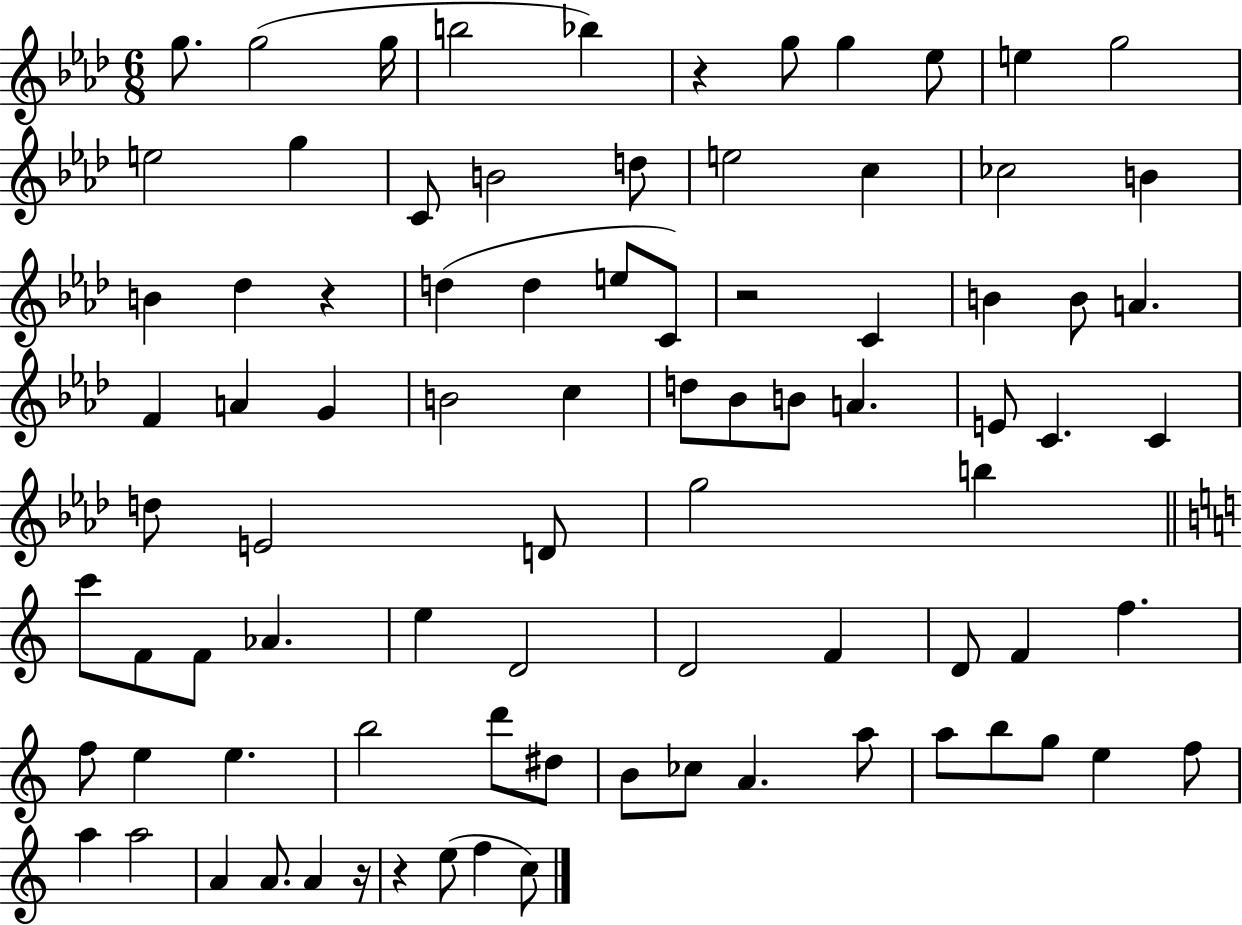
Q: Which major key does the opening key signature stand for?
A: Ab major